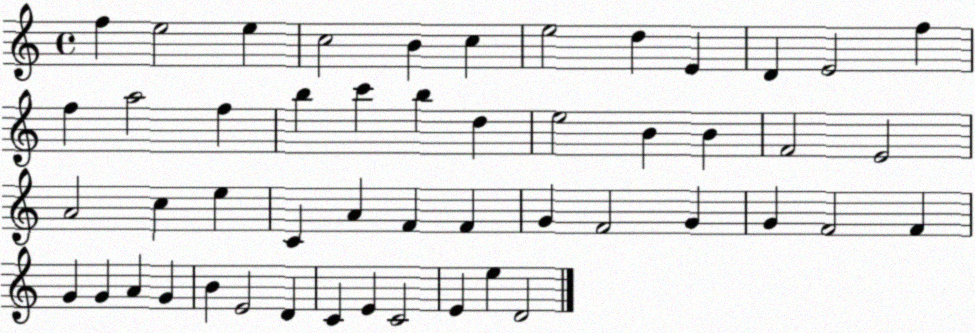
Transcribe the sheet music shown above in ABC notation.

X:1
T:
M:C
L:1/8
K:C
f2 e4 e2 | c4 B2 c2 | e4 d2 E2 | D2 E4 f2 |
f2 a4 f2 | b2 c'2 b2 d2 | e4 B2 B2 | F4 E4 |
A4 c2 e2 | C2 A2 F2 F2 | G2 F4 G2 | G2 F4 F2 |
G2 G2 A2 G2 | B2 E4 D2 | C2 E2 C4 | E2 e2 D4 |]